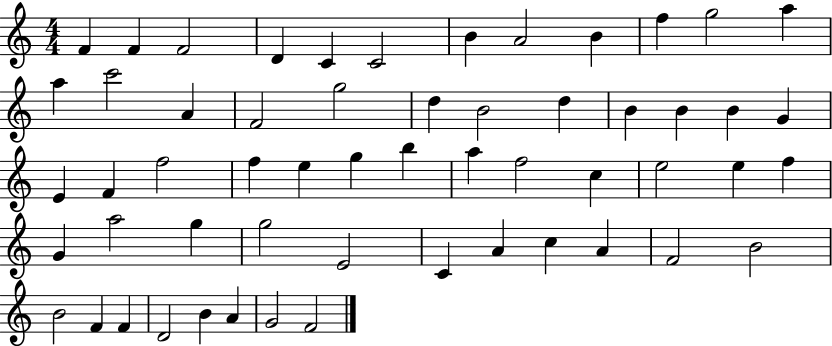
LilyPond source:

{
  \clef treble
  \numericTimeSignature
  \time 4/4
  \key c \major
  f'4 f'4 f'2 | d'4 c'4 c'2 | b'4 a'2 b'4 | f''4 g''2 a''4 | \break a''4 c'''2 a'4 | f'2 g''2 | d''4 b'2 d''4 | b'4 b'4 b'4 g'4 | \break e'4 f'4 f''2 | f''4 e''4 g''4 b''4 | a''4 f''2 c''4 | e''2 e''4 f''4 | \break g'4 a''2 g''4 | g''2 e'2 | c'4 a'4 c''4 a'4 | f'2 b'2 | \break b'2 f'4 f'4 | d'2 b'4 a'4 | g'2 f'2 | \bar "|."
}